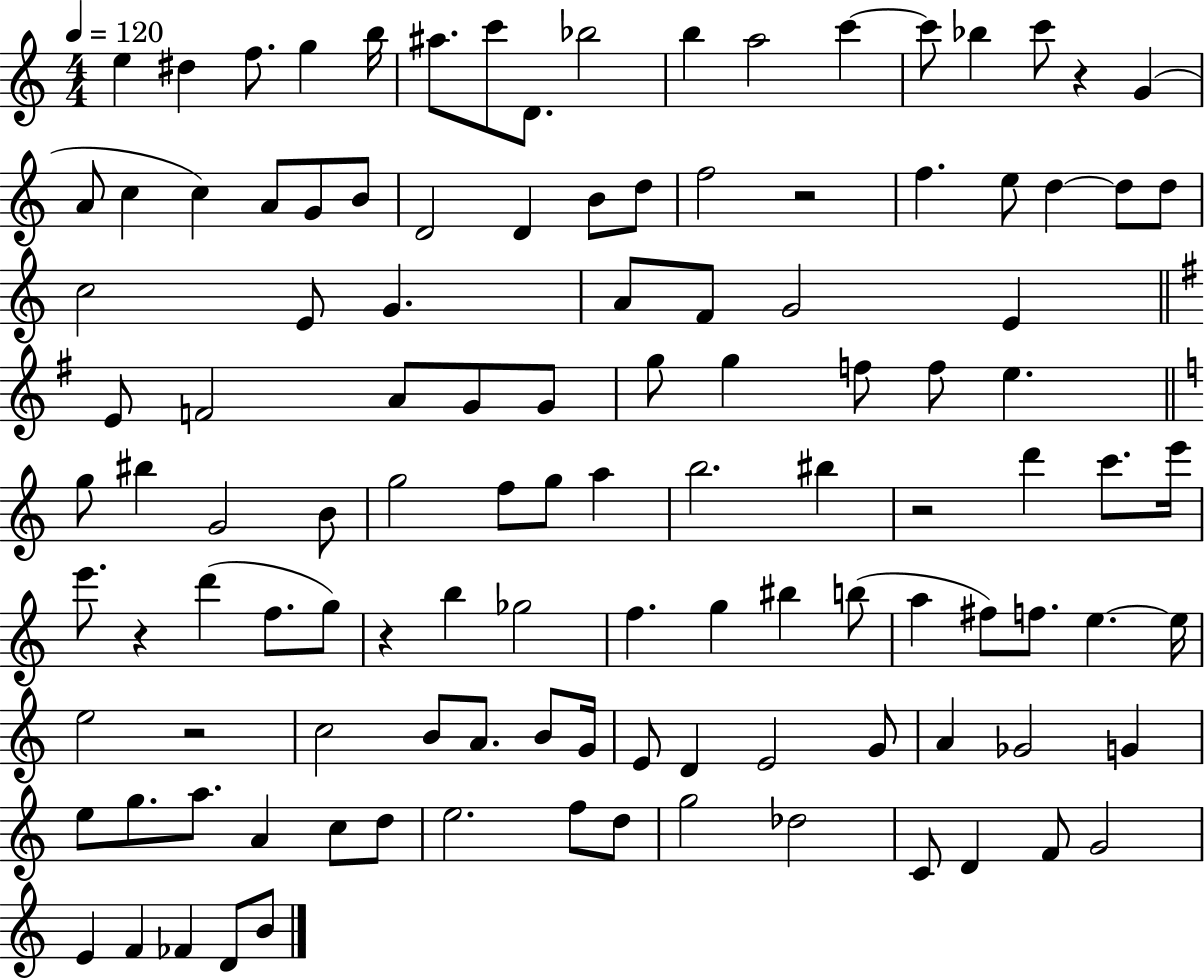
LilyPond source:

{
  \clef treble
  \numericTimeSignature
  \time 4/4
  \key c \major
  \tempo 4 = 120
  e''4 dis''4 f''8. g''4 b''16 | ais''8. c'''8 d'8. bes''2 | b''4 a''2 c'''4~ | c'''8 bes''4 c'''8 r4 g'4( | \break a'8 c''4 c''4) a'8 g'8 b'8 | d'2 d'4 b'8 d''8 | f''2 r2 | f''4. e''8 d''4~ d''8 d''8 | \break c''2 e'8 g'4. | a'8 f'8 g'2 e'4 | \bar "||" \break \key g \major e'8 f'2 a'8 g'8 g'8 | g''8 g''4 f''8 f''8 e''4. | \bar "||" \break \key c \major g''8 bis''4 g'2 b'8 | g''2 f''8 g''8 a''4 | b''2. bis''4 | r2 d'''4 c'''8. e'''16 | \break e'''8. r4 d'''4( f''8. g''8) | r4 b''4 ges''2 | f''4. g''4 bis''4 b''8( | a''4 fis''8) f''8. e''4.~ e''16 | \break e''2 r2 | c''2 b'8 a'8. b'8 g'16 | e'8 d'4 e'2 g'8 | a'4 ges'2 g'4 | \break e''8 g''8. a''8. a'4 c''8 d''8 | e''2. f''8 d''8 | g''2 des''2 | c'8 d'4 f'8 g'2 | \break e'4 f'4 fes'4 d'8 b'8 | \bar "|."
}